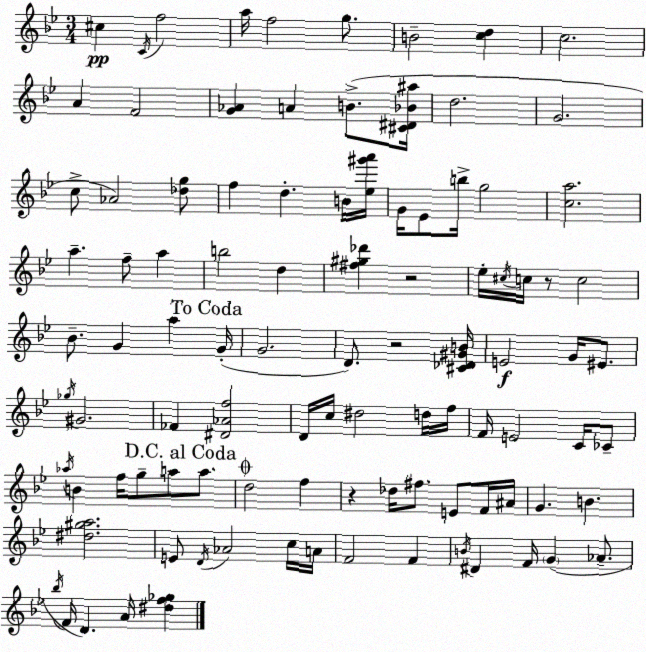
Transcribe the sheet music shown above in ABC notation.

X:1
T:
M:3/4
L:1/8
K:Gm
!pp!^c2 {/=C/2} f4 | a/2 f4 g3/2 | !tenuto!=B4 [cd]2 | c6 |
A2 F4 | [G_A]2 =A2 (!accent!=B3/2 [^C^D_B^a]/2 | d6 | G6 |
!accent!c _A4) [_dg] | f2 .d3 =B/2 [e^g'a']/2 | G/2 E !accent!=b/2 g4 | [ca]6 |
!tenuto!a3 !tenuto!f a2 | =b4 d2 | [^f^g_d']2 z4 | .e/2 {/^c/2} =c/2 z =c4 |
!tenuto!B3/2 G2 a2 (.G/2 "^To Coda"| G6 | D3/2) z4 [^C_D^G=B]/2 | !f!=E4 G/2 ^E3/2 |
{/_g/2} ^G6 | _F2 [^D_A=f]4 | D/2 c/2 ^d4 =d/2 f/2 | F/2 =E4 C/2 !tenuto!_C |
{/_a/2} =B2 f/2 !tenuto!g =a =a3/2 "^D.C. al Coda"| !coda!d4 f2 | z2 _d/2 ^f3/2 =E =F/2 ^A/2 | G3 =B3 |
[^d^ga]6 | =E {/D/2} _A4 c/2 =A/2 | F4 F2 | {/=B/2} ^D2 F/2 (G2 !tenuto!_A3/2 |
{/b/2} F/2 D3) A/2 [^df_g]2 |]